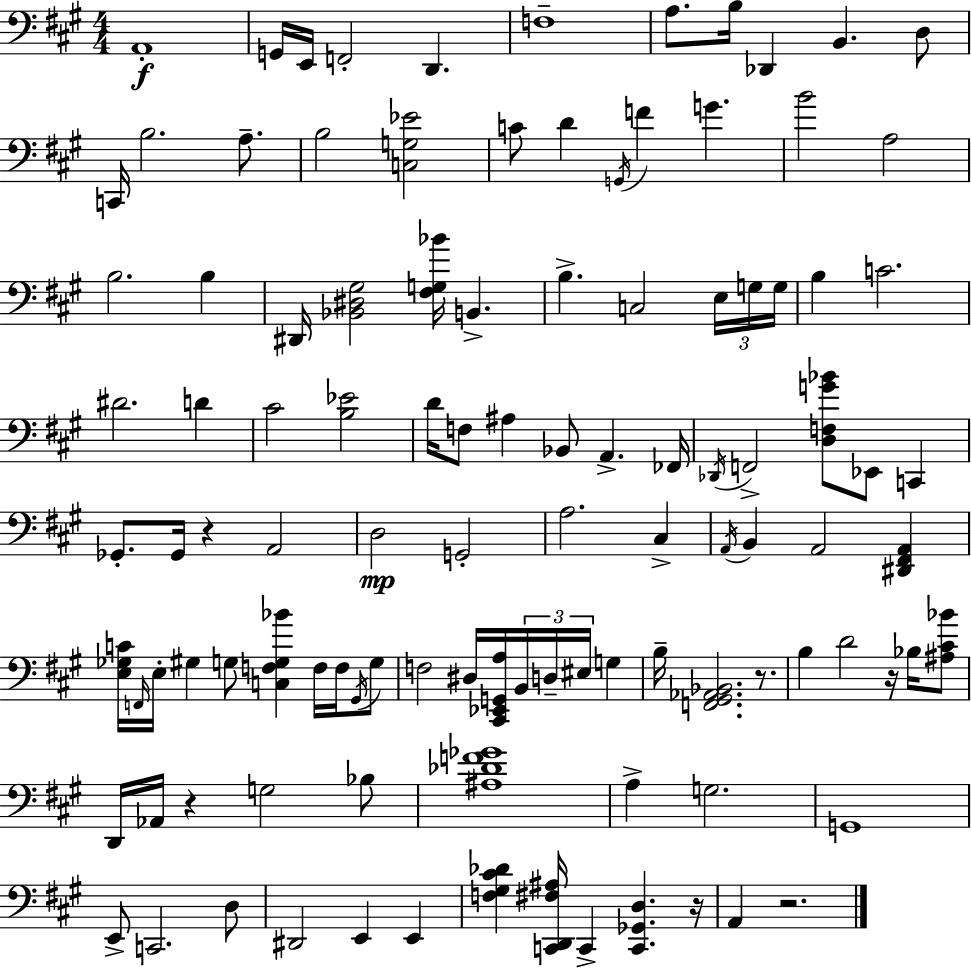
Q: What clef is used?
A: bass